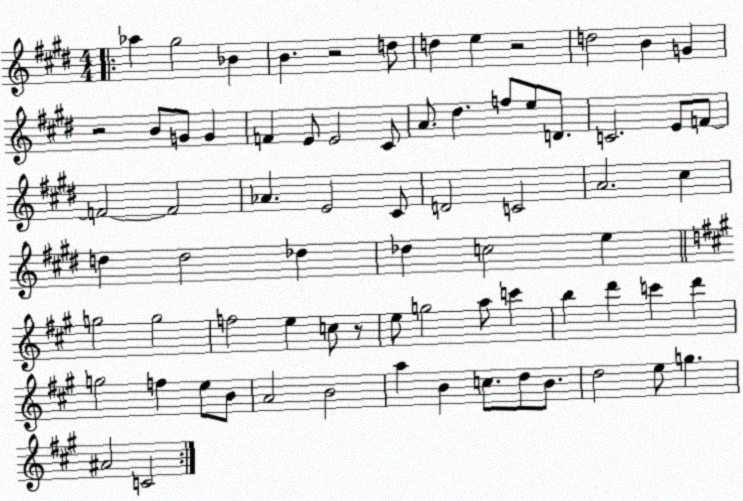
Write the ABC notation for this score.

X:1
T:
M:4/4
L:1/8
K:E
|: _a2 g4 _B2 | B3 z4 =d | =d2 e2 z4 | =d4 B2 =G2 |
z4 B =G =G2 | =F2 E E4 C | A3/2 d3 =f e =D3/2 | =C6 E =F- |
=F4- =F4 | _A3 E4 C | =D4 =C4 | A6 c2 |
=d2 =d4 _d2 | _d2 =c4 e2 ||
K:A
=g4 =g4 | =f4 e2 =c z | e =g4 a =c'2 | b2 d'2 =c'2 d'2 |
=g4 =f2 e B | A4 B4 | a2 B2 =c3/2 d B3/2 | d4 e =g3 |
^A4 =C4 :|